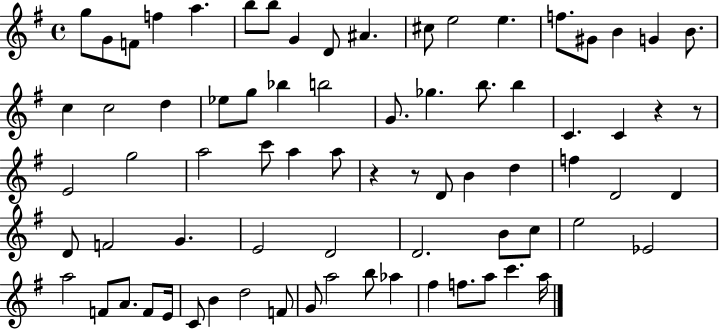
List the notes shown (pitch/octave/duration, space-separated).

G5/e G4/e F4/e F5/q A5/q. B5/e B5/e G4/q D4/e A#4/q. C#5/e E5/h E5/q. F5/e. G#4/e B4/q G4/q B4/e. C5/q C5/h D5/q Eb5/e G5/e Bb5/q B5/h G4/e. Gb5/q. B5/e. B5/q C4/q. C4/q R/q R/e E4/h G5/h A5/h C6/e A5/q A5/e R/q R/e D4/e B4/q D5/q F5/q D4/h D4/q D4/e F4/h G4/q. E4/h D4/h D4/h. B4/e C5/e E5/h Eb4/h A5/h F4/e A4/e. F4/e E4/s C4/e B4/q D5/h F4/e G4/e A5/h B5/e Ab5/q F#5/q F5/e. A5/e C6/q. A5/s